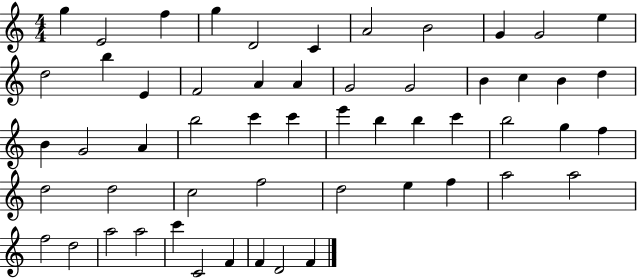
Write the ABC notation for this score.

X:1
T:
M:4/4
L:1/8
K:C
g2 E4 f2 | g2 D4 C2 | A4 B4 | G2 G4 e2 |
d4 b2 E2 | F4 A2 A2 | G4 G4 | B2 c2 B2 d2 |
B2 G4 A2 | b4 c'2 c'2 | e'2 b2 b2 c'2 | b4 g2 f2 |
d4 d4 | c4 f4 | d4 e2 f2 | a4 a4 |
f4 d4 | a4 a4 | c'2 C4 F2 | F2 D4 F2 |]